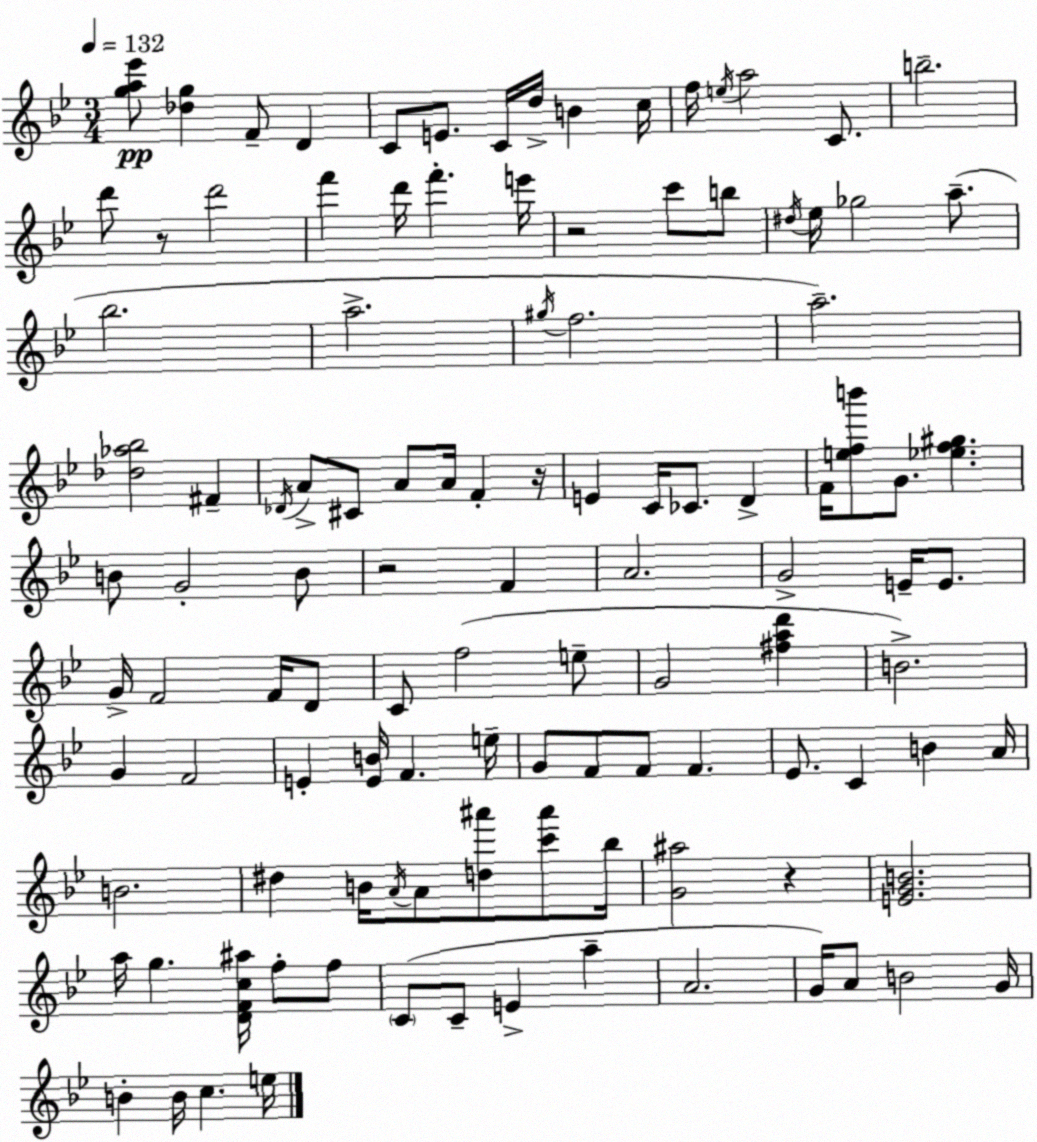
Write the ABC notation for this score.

X:1
T:
M:3/4
L:1/8
Q:1/4=132
K:Bb
!pp![gae'] [_dg]2 !tenuto!F =D2 | C =E3/2 C/2 !accent!d/2 =B2 c/2 | f/2 {/=e/2} a4 C3/2 | !tenuto!=b6 |
d' z d'4 | f'2 d'/2 .f'3 =e'/2 | z4 c' =b | {/^d/2} e/2 _g4 (!tenuto!a3/2 |
b6 | !accent!a6 | {/^g/2} f6 | !tenuto!a6) |
[_d_ab]4 !tenuto!^F2 | {/_D/2} !accent!A ^C A A/2 .F2 z/2 | =E2 C/2 _C3/2 !accent!D2 | F/2 [=ef=b'] G3/2 [_ef^g]3 |
=B .G4 =B | z4 F2 | A6 | !accent!G4 !tenuto!=E/2 =E3/2 |
!accent!G/2 F4 F/2 D | C (f4 !tenuto!=e | G4 [^fad']2 | !accent!=B6) |
G2 F4 | .=E2 [=E=B]/2 F3 !tenuto!=e/2 | G F F F3 | E3/2 C2 =B2 A/2 |
=B6 | ^d2 =B/2 {/A/2} A [=d^a'] [c'^a'] _b/2 | [G^a]4 z2 | [=EG=B]6 |
a/2 g3 [DFc^a]/2 .f f | (C !tenuto!C !accent!=E2 !tenuto!a2 | A6 | G/2) A =B4 G/2 |
.=B2 =B/2 c3 =e/2 |]